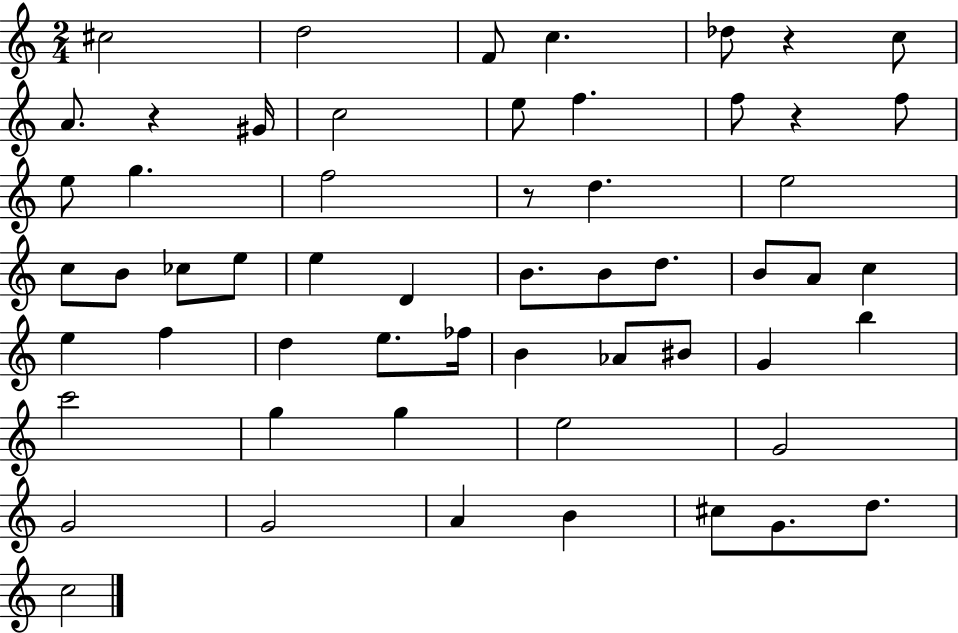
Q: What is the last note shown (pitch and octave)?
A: C5